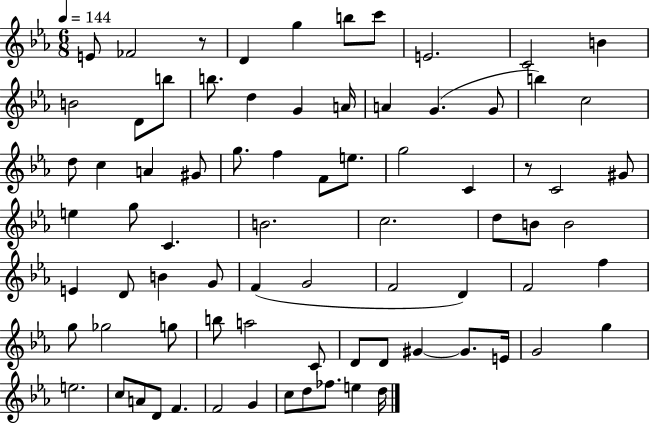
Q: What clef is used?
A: treble